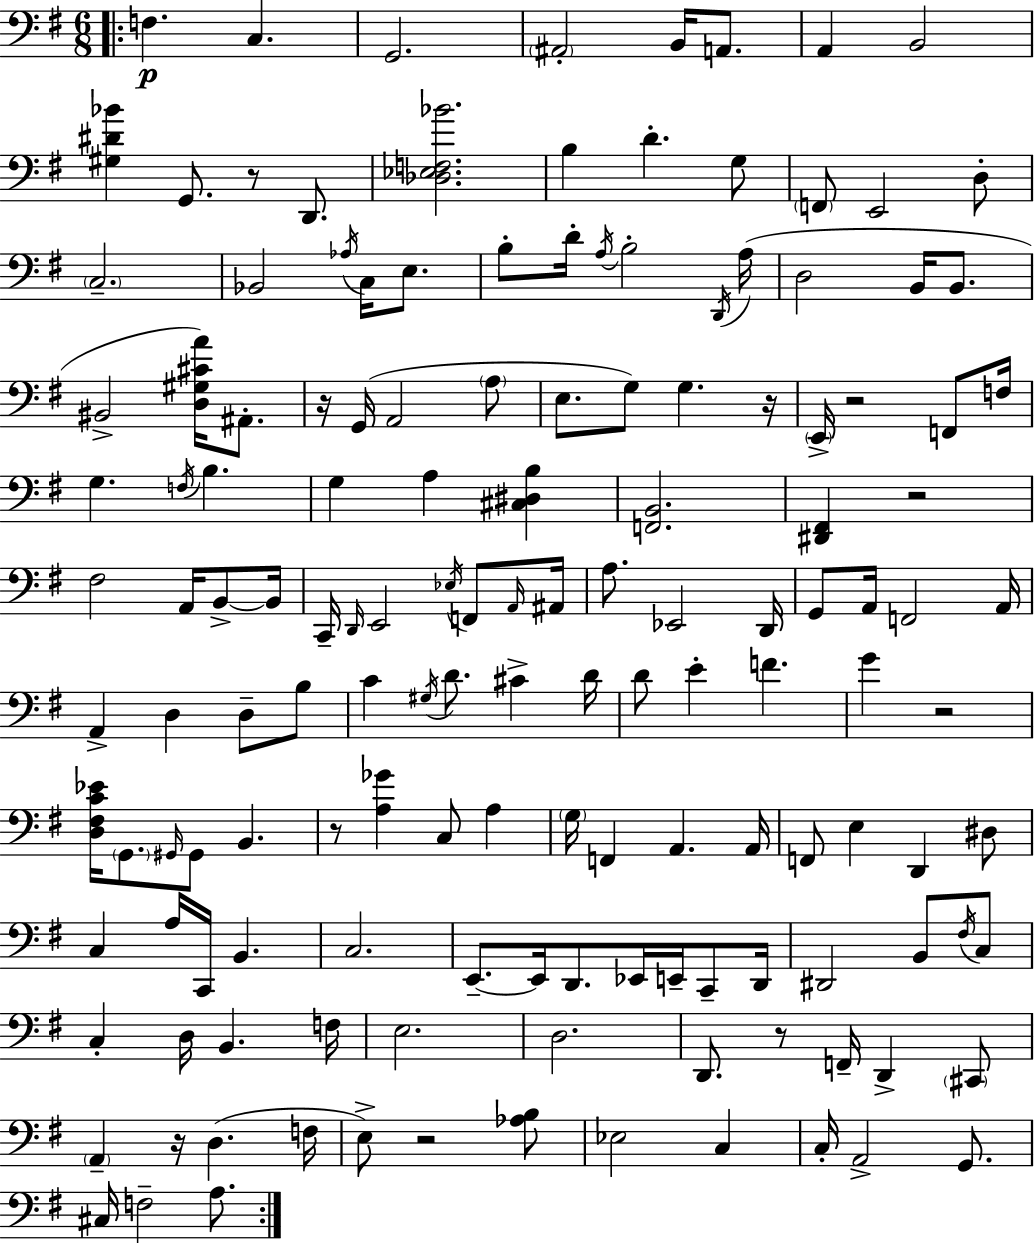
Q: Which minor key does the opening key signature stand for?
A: E minor